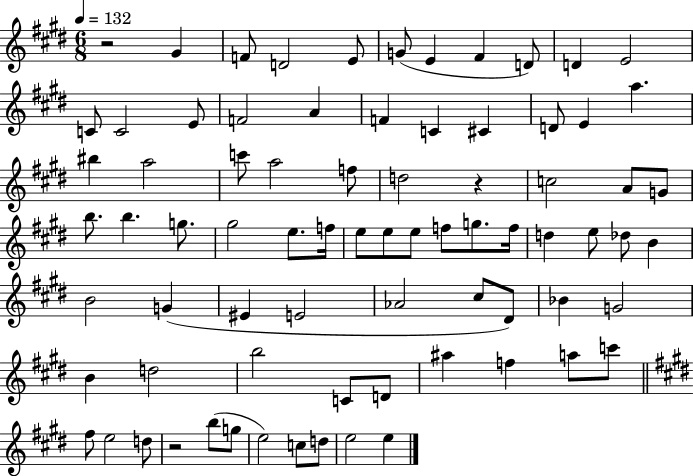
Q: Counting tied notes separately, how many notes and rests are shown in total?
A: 77